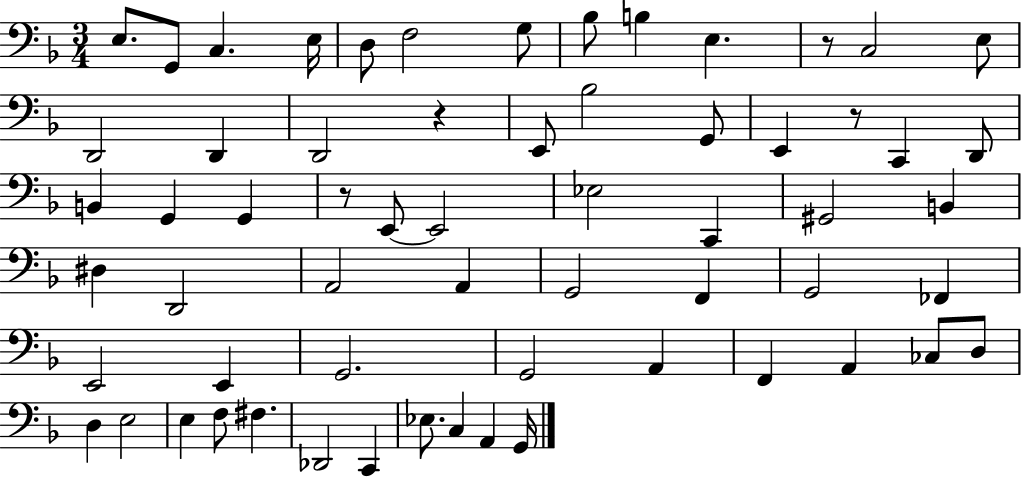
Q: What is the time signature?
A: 3/4